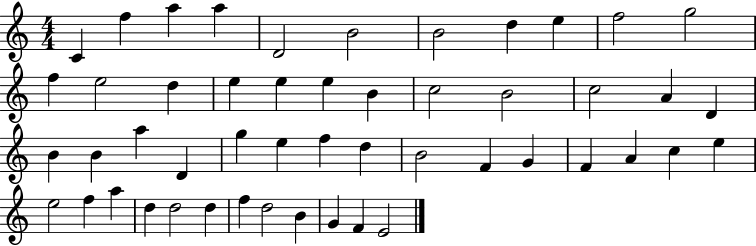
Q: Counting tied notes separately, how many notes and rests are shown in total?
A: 50